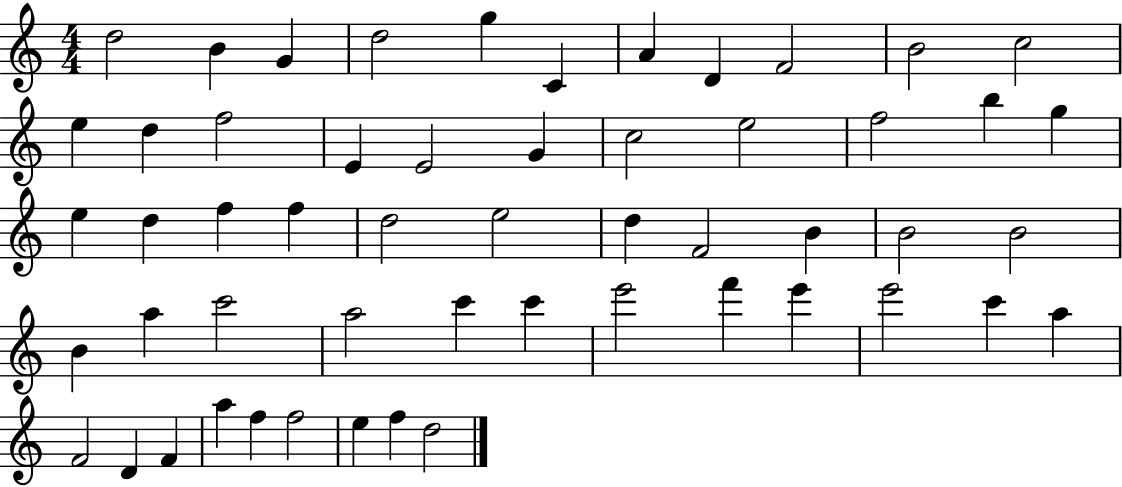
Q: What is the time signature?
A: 4/4